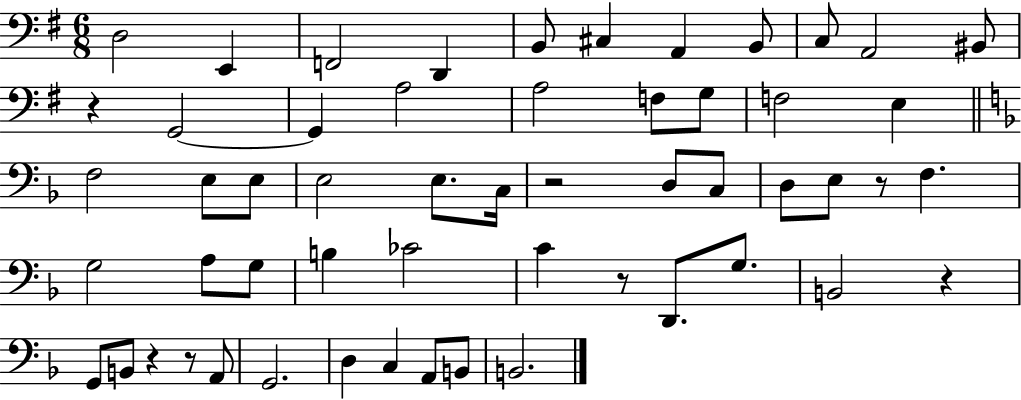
D3/h E2/q F2/h D2/q B2/e C#3/q A2/q B2/e C3/e A2/h B#2/e R/q G2/h G2/q A3/h A3/h F3/e G3/e F3/h E3/q F3/h E3/e E3/e E3/h E3/e. C3/s R/h D3/e C3/e D3/e E3/e R/e F3/q. G3/h A3/e G3/e B3/q Cb4/h C4/q R/e D2/e. G3/e. B2/h R/q G2/e B2/e R/q R/e A2/e G2/h. D3/q C3/q A2/e B2/e B2/h.